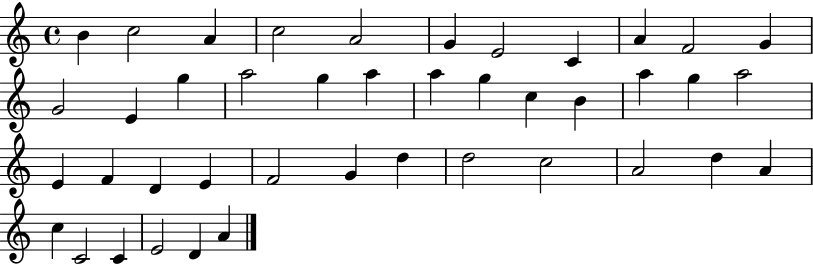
{
  \clef treble
  \time 4/4
  \defaultTimeSignature
  \key c \major
  b'4 c''2 a'4 | c''2 a'2 | g'4 e'2 c'4 | a'4 f'2 g'4 | \break g'2 e'4 g''4 | a''2 g''4 a''4 | a''4 g''4 c''4 b'4 | a''4 g''4 a''2 | \break e'4 f'4 d'4 e'4 | f'2 g'4 d''4 | d''2 c''2 | a'2 d''4 a'4 | \break c''4 c'2 c'4 | e'2 d'4 a'4 | \bar "|."
}